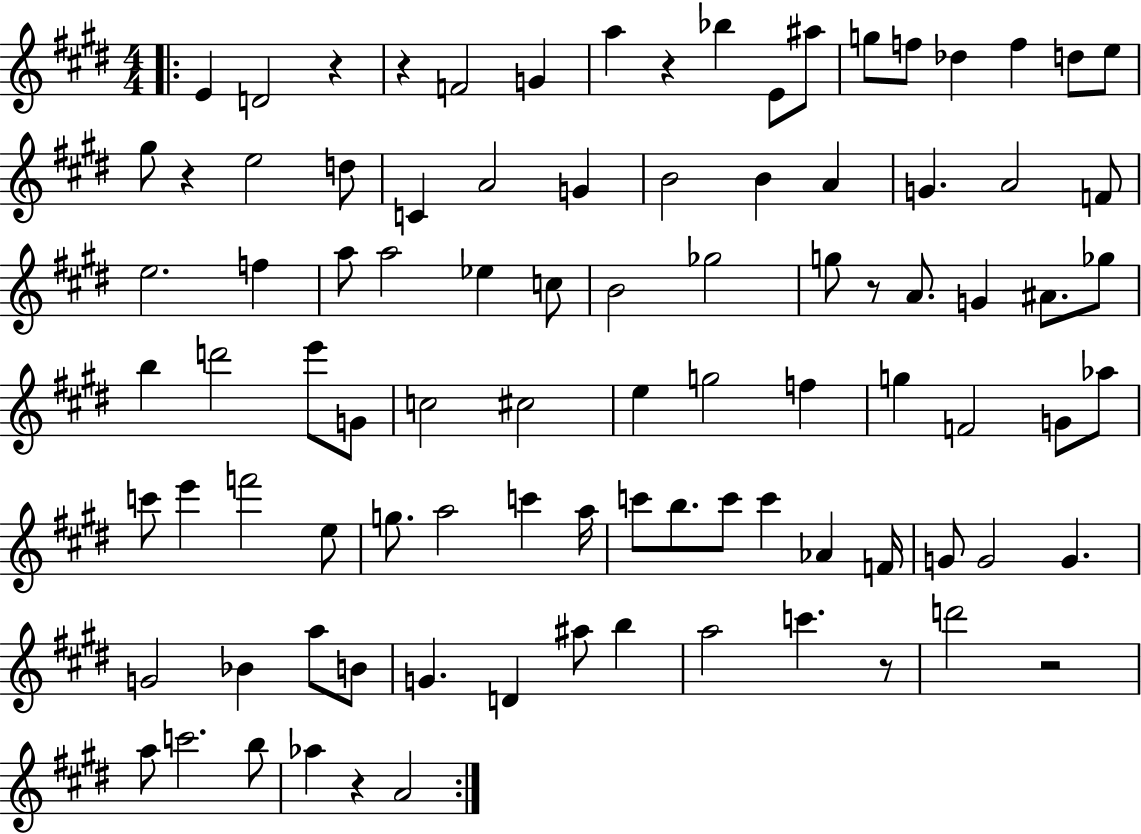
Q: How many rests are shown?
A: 8